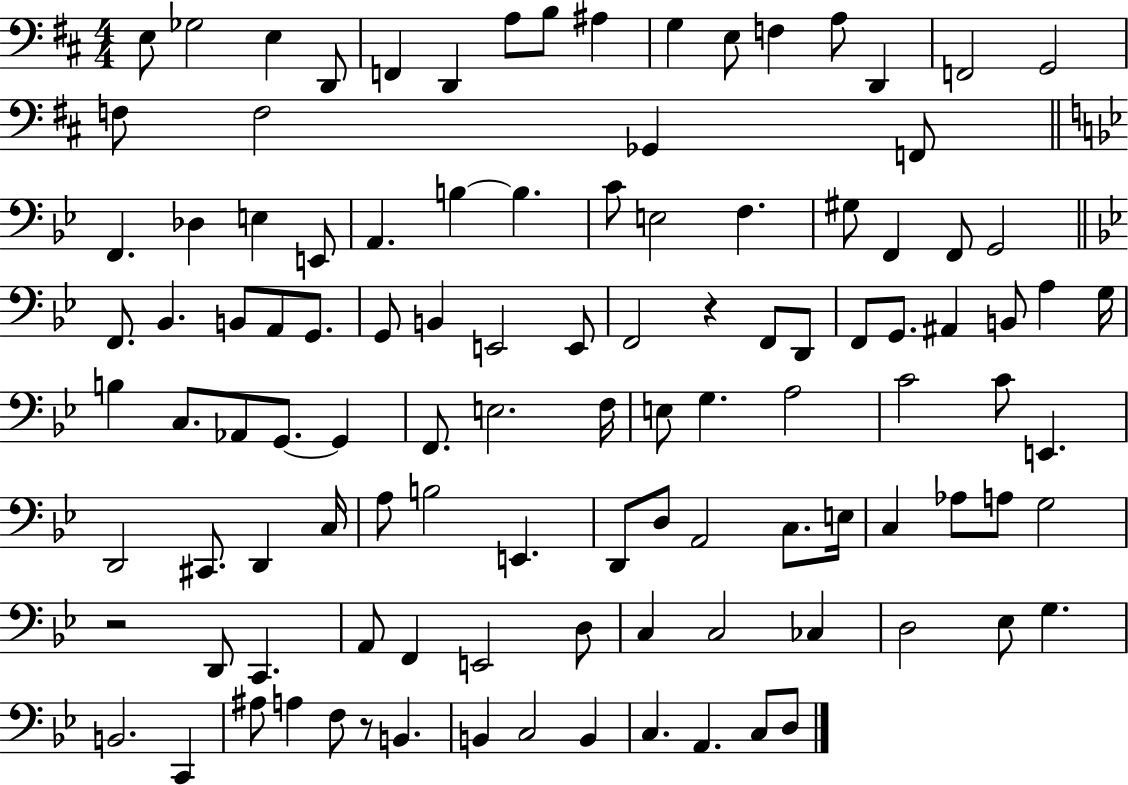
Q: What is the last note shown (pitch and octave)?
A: D3